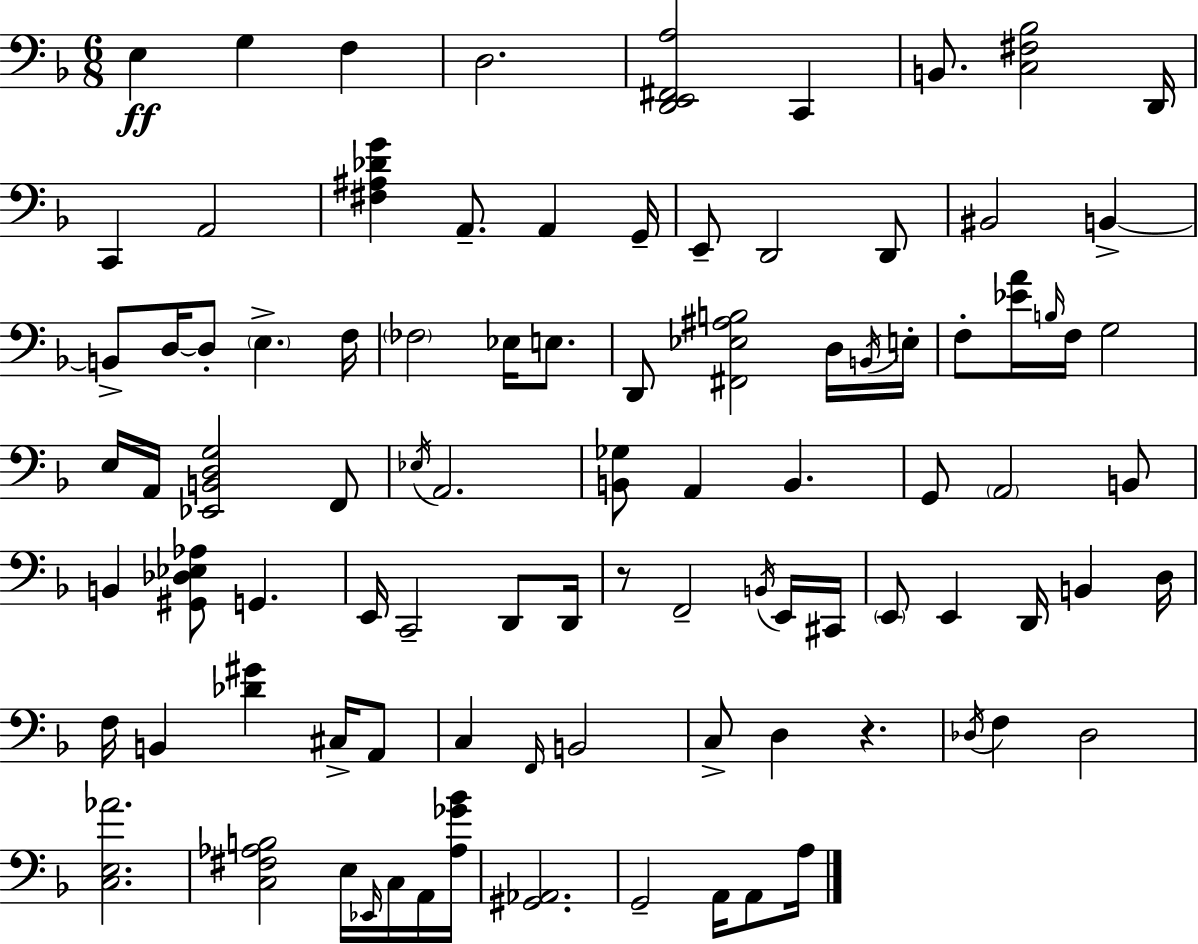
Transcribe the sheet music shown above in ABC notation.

X:1
T:
M:6/8
L:1/8
K:F clef=bass
!ff!E,2 G,2 F,2 | D,6 | [D,,E,,^F,,A,]4 C,,2 | =B,,3/2 [C,^F,_B,]4 D,,/2 |
C,,2 A,,4 | [^F,^A,_DG]2 !tenuto!=A,,3/2 =A,,2 !tenuto!G,,/2 | !tenuto!E,, D,,4 D,, | ^B,,4 !accent!=B,,2- |
!accent!=B,, D,/2- .D, !accent!E,3 F,/2 | _F,4 _E,/2 =E,3/2 | D,, [^F,,_E,^A,=B,]4 D,/2 {/=B,,/2} .=E,/2 | .F, [_EA]/2 {=B,/2} F,/2 G,4 |
E,/2 A,,/2 [_E,,=B,,D,G,]4 F,, | {/_E,/2} A,,6 | [=B,,_G,] A,,2 =B,,3 | G,, A,,4 =B,, |
=B,,2 [^G,,_D,_E,_A,] =G,,3 | E,,/2 !tenuto!C,,4 D,, D,,/2 | z !tenuto!F,,4 {/=B,,/2} E,,/2 ^C,,/2 | E,, E,,2 D,,/2 =B,,2 D,/2 |
F,/2 =B,,2 [_D^G]2 !accent!^C,/2 A,, | C,2 {F,,/2} =B,,4 | !accent!C, D,2 z3 | {/_D,/2} F,2 _D,4 |
[C,E,_A]6 | [C,^F,_A,=B,]4 E,/2 {_E,,/2} C,/2 =A,,/2 [_A,_G_B]/2 | [^G,,_A,,]6 | !tenuto!G,,4 A,,/2 A,, A,/2 |]